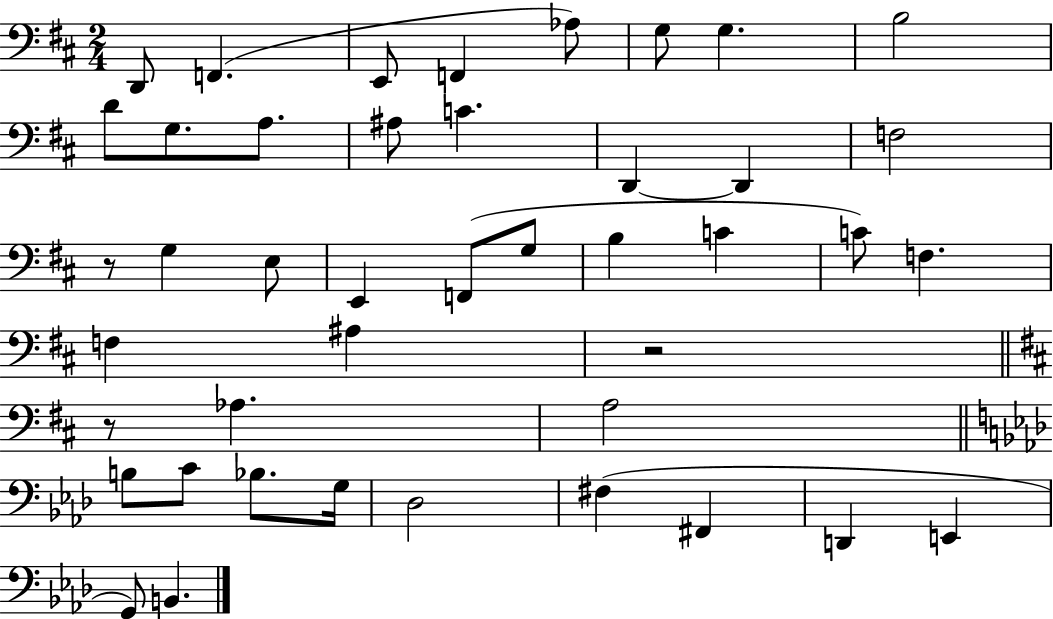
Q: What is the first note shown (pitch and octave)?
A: D2